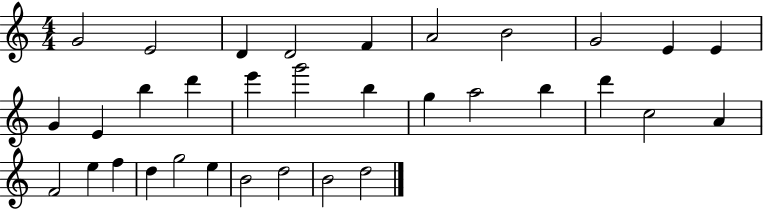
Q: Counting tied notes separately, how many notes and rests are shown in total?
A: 33